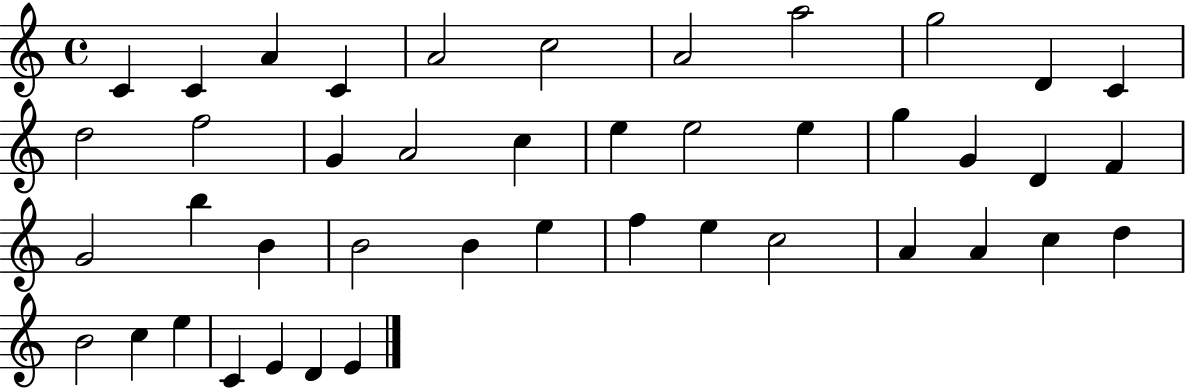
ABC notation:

X:1
T:
M:C
L:1/8
K:C
C2 C2 A2 C2 | A4 c4 | A4 a4 | g4 D2 C2 |
d4 f4 | G2 A4 c2 | e2 e4 e2 | g2 G2 D2 F2 |
G4 b2 B2 | B4 B2 e2 | f2 e2 c4 | A2 A2 c2 d2 |
B4 c2 e2 | C2 E2 D2 E2 |]